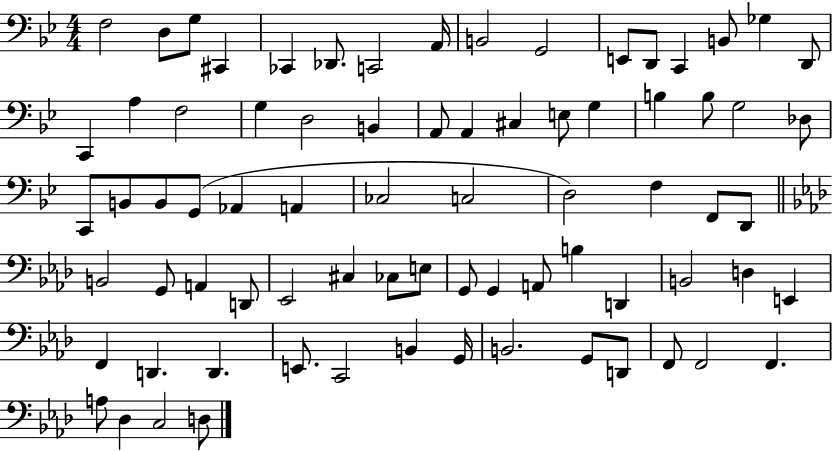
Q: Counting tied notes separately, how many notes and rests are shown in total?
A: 76